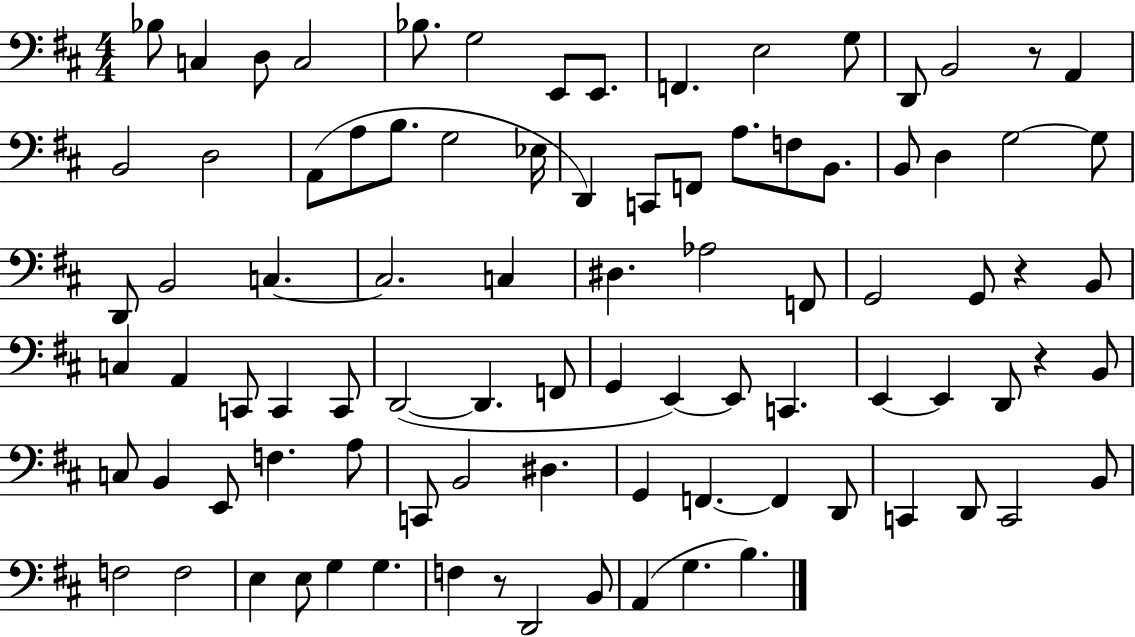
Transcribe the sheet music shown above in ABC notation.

X:1
T:
M:4/4
L:1/8
K:D clef=bass
_B, =C,2 D, =C,4 | _B,3/2 G,4 E,, E,,3/2 | =F,,3 E,4 G, | D,, B,,4 z A,,2 |
B,,4 D,4 | (A,, A, B,3/2 G,4 _E,/2 | D,,2) =C,, =F,, A,3/2 =F, B,,3/2 | B,, D,2 G,4- G, |
D,, B,,4 =C,3- | =C,6 =C,2 | ^D,3 _A,4 =F,, | G,,4 G,, z2 B,, |
=C,2 A,,2 =C,, =C,,2 =C,, | (D,,4- D,,3 =F,, | G,,2 E,,2-) E,, =C,,3 | E,,2- E,,2 D,, z2 B,, |
=C, B,,2 E,, =F,3 A, | =C,, B,,4 ^D,3 | G,,2 =F,,3- =F,,2 D,, | =C,,2 D,, =C,,4 B,, |
=F,4 =F,4 | E,2 E, G,2 G,3 | =F,2 z D,,4 B,, | (A,,2 G,3 B,3) |]